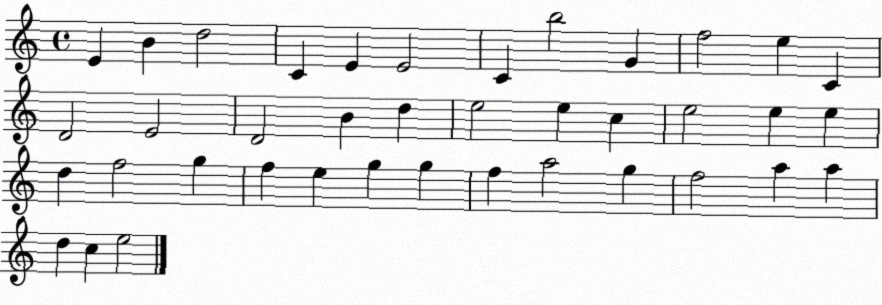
X:1
T:
M:C
L:1/8
K:C
E2 B2 d4 | C2 E2 E4 | C2 b4 G2 | f4 e2 C2 |
D4 E4 | D4 B2 d2 | e4 e2 c2 | e4 e2 e2 |
d2 f4 g2 | f2 e2 g2 g2 | f2 a4 g2 | f4 a2 a2 |
d2 c2 e4 |]